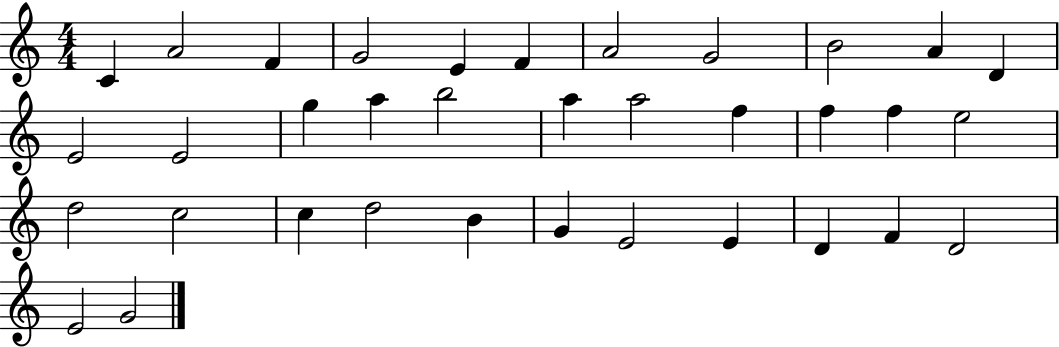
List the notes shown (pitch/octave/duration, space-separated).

C4/q A4/h F4/q G4/h E4/q F4/q A4/h G4/h B4/h A4/q D4/q E4/h E4/h G5/q A5/q B5/h A5/q A5/h F5/q F5/q F5/q E5/h D5/h C5/h C5/q D5/h B4/q G4/q E4/h E4/q D4/q F4/q D4/h E4/h G4/h